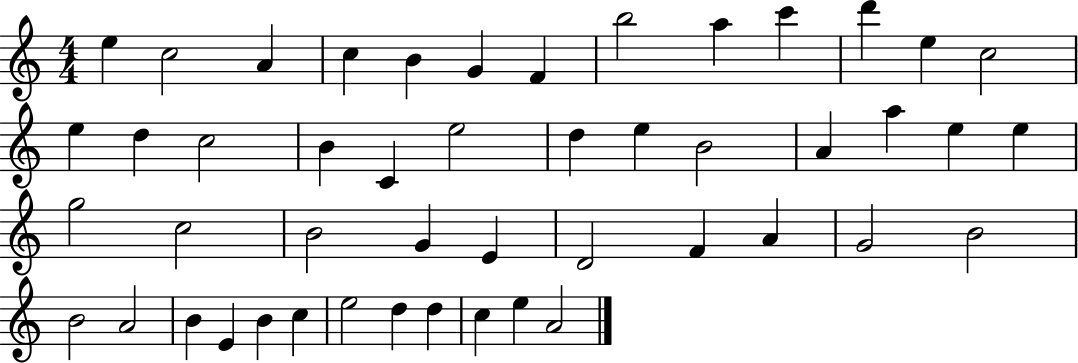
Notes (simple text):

E5/q C5/h A4/q C5/q B4/q G4/q F4/q B5/h A5/q C6/q D6/q E5/q C5/h E5/q D5/q C5/h B4/q C4/q E5/h D5/q E5/q B4/h A4/q A5/q E5/q E5/q G5/h C5/h B4/h G4/q E4/q D4/h F4/q A4/q G4/h B4/h B4/h A4/h B4/q E4/q B4/q C5/q E5/h D5/q D5/q C5/q E5/q A4/h